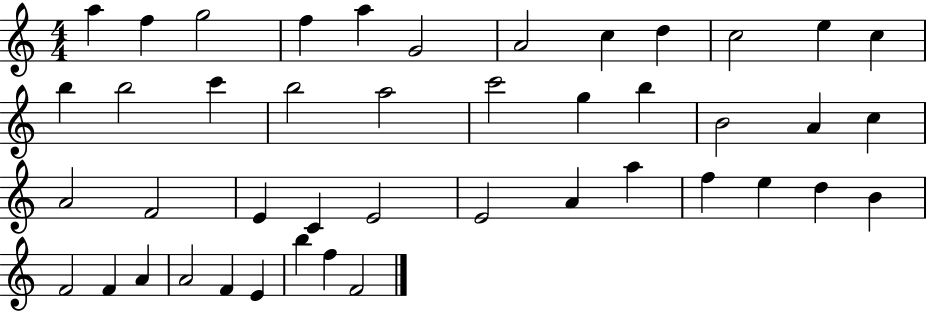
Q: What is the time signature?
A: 4/4